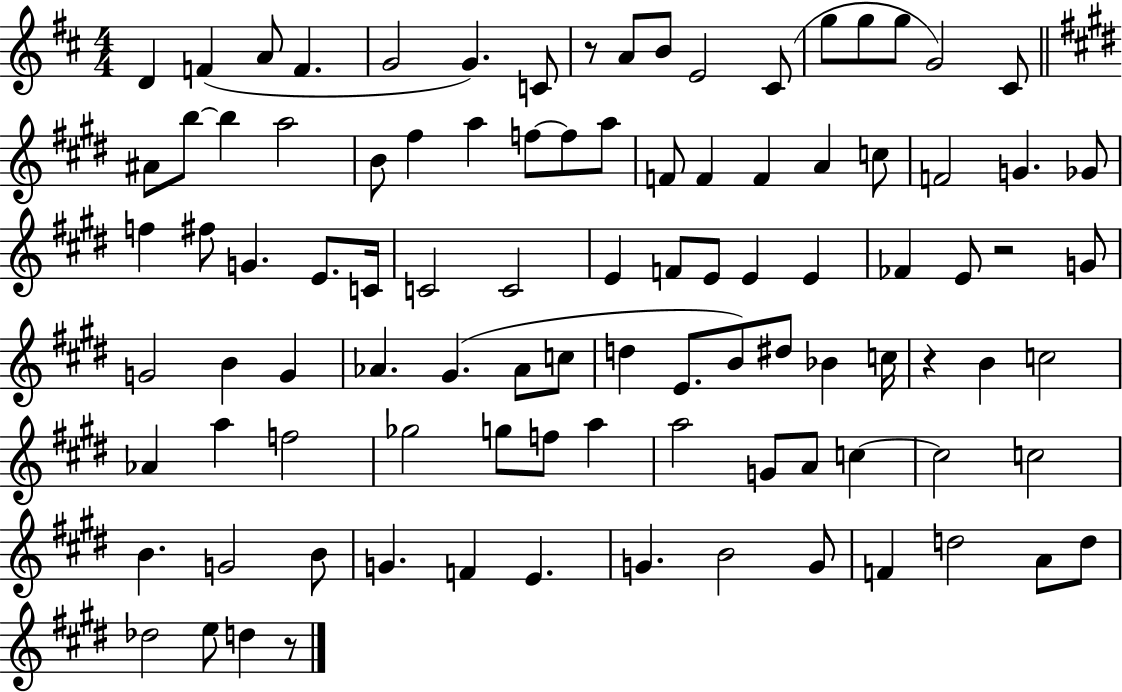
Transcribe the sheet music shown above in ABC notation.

X:1
T:
M:4/4
L:1/8
K:D
D2 (=F2 A =F3 | G4 G3) =C | z A B E4 (C | g g g G4) C ||
K:E
^A b- b2 =a4 | B f2 a2 =f- =f a | =F =F2 =F2 A2 =c | =F4 =G3 _G |
=f2 ^f =G3 E3/2 =C/2 | =C4 =C4 | E2 =F E E2 E2 | _F2 E z4 =G |
=G4 B2 =G2 | _A3 (G3 _A =c | =d2 E3/2 B) ^d _B2 =c/2 | z2 B2 =c4 |
_A2 =a2 =f4 | _g4 =g =f a2 | a4 =G A =c2- | =c4 =c4 |
B3 =G4 B | =G3 =F2 E3 | =G3 B4 =G | =F2 =d4 A =d |
_d4 e =d2 z |]